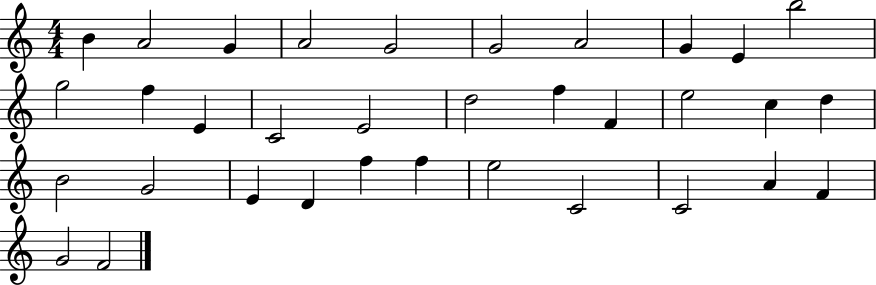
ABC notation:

X:1
T:
M:4/4
L:1/8
K:C
B2 A4 G2 | A4 G4 | G4 A4 | G2 E2 b4 |
g4 f2 E2 | C4 E4 | d4 f2 F2 | e4 c2 d2 |
B4 G4 | E2 D2 f2 f2 | e4 C4 | C4 A2 F2 |
G4 F4 |]